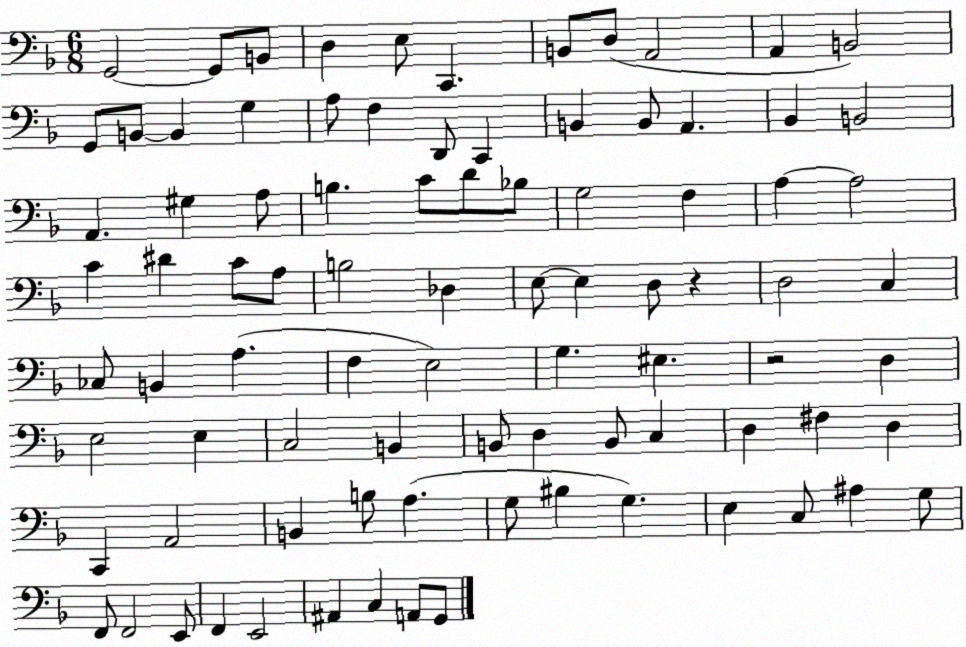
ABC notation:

X:1
T:
M:6/8
L:1/8
K:F clef=bass
G,,4- G,, =B,, | D,2 E, C,,3 | =B,, (D, A,,4 | A,,2 =B,,4) |
G,, =B,,- =B,,2 G,2 | A, F,2 D,, C,,2 | =B,,2 =B,, A,,3 | B,,2 =B,,4 |
A,,3 ^G,2 A, | =B,3 C D _B, | G,4 F,2 | A,2- A,4 |
C2 ^D2 C A, | =B,4 _D,2 | E,- E,2 D, z2 | D,4 C,2 |
_C, =B,,2 (A,3 | F,2 E,4) | G,3 ^E,3 | z4 D,2 |
E,4 E,2 | C,4 =B,,2 | =B,, D,2 =B,, C,2 | D,2 ^F,2 D,2 |
C,,2 A,,4 | =B,,2 =B, (A,3 | G, ^B,2 G,3) | E,2 C, ^A,2 G, |
F,, F,,4 E,, | F,,2 E,,4 | ^A,,2 C,2 =A,, G,, |]